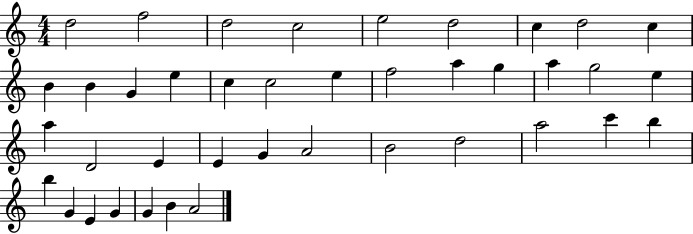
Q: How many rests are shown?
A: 0